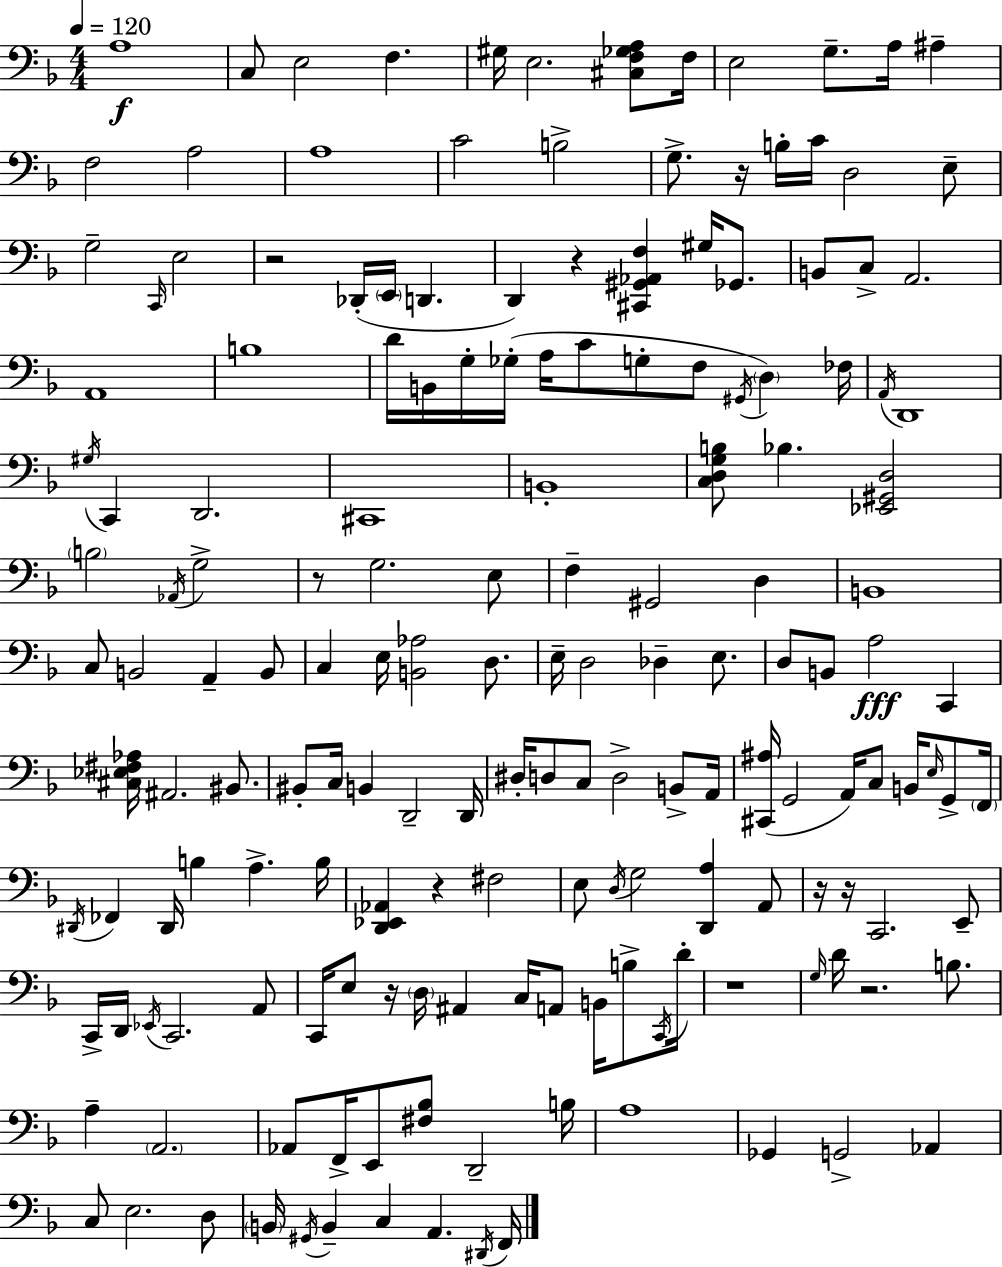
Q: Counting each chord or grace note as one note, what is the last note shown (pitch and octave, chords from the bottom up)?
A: F2